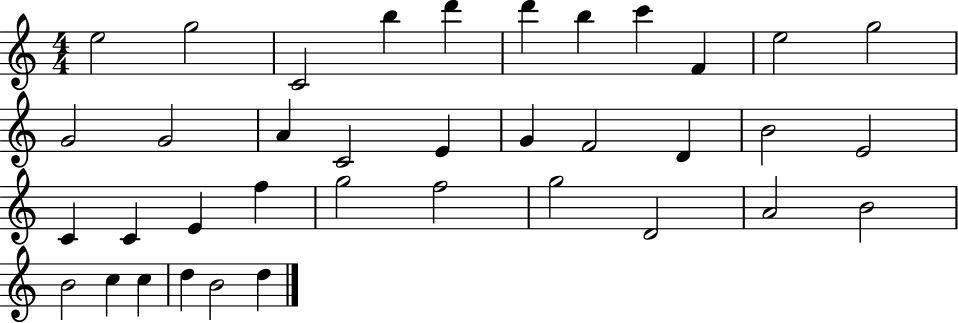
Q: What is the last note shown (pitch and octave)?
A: D5